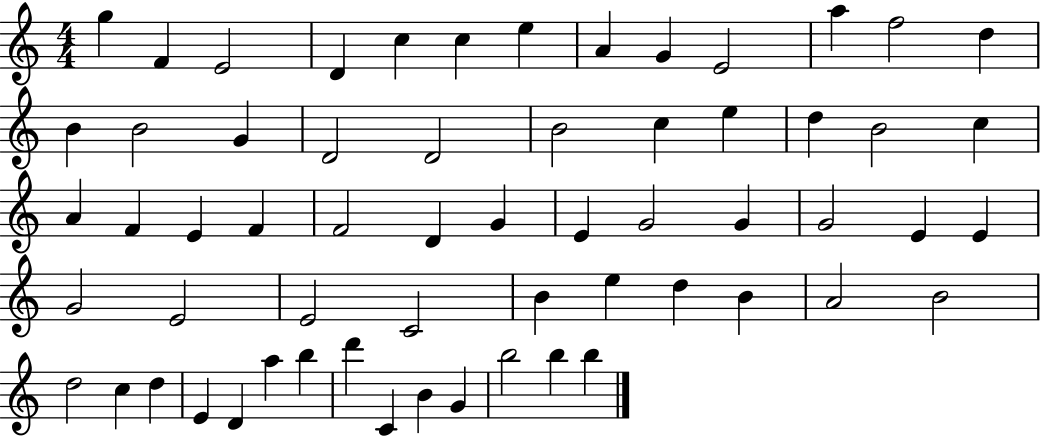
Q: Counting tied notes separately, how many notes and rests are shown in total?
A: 61